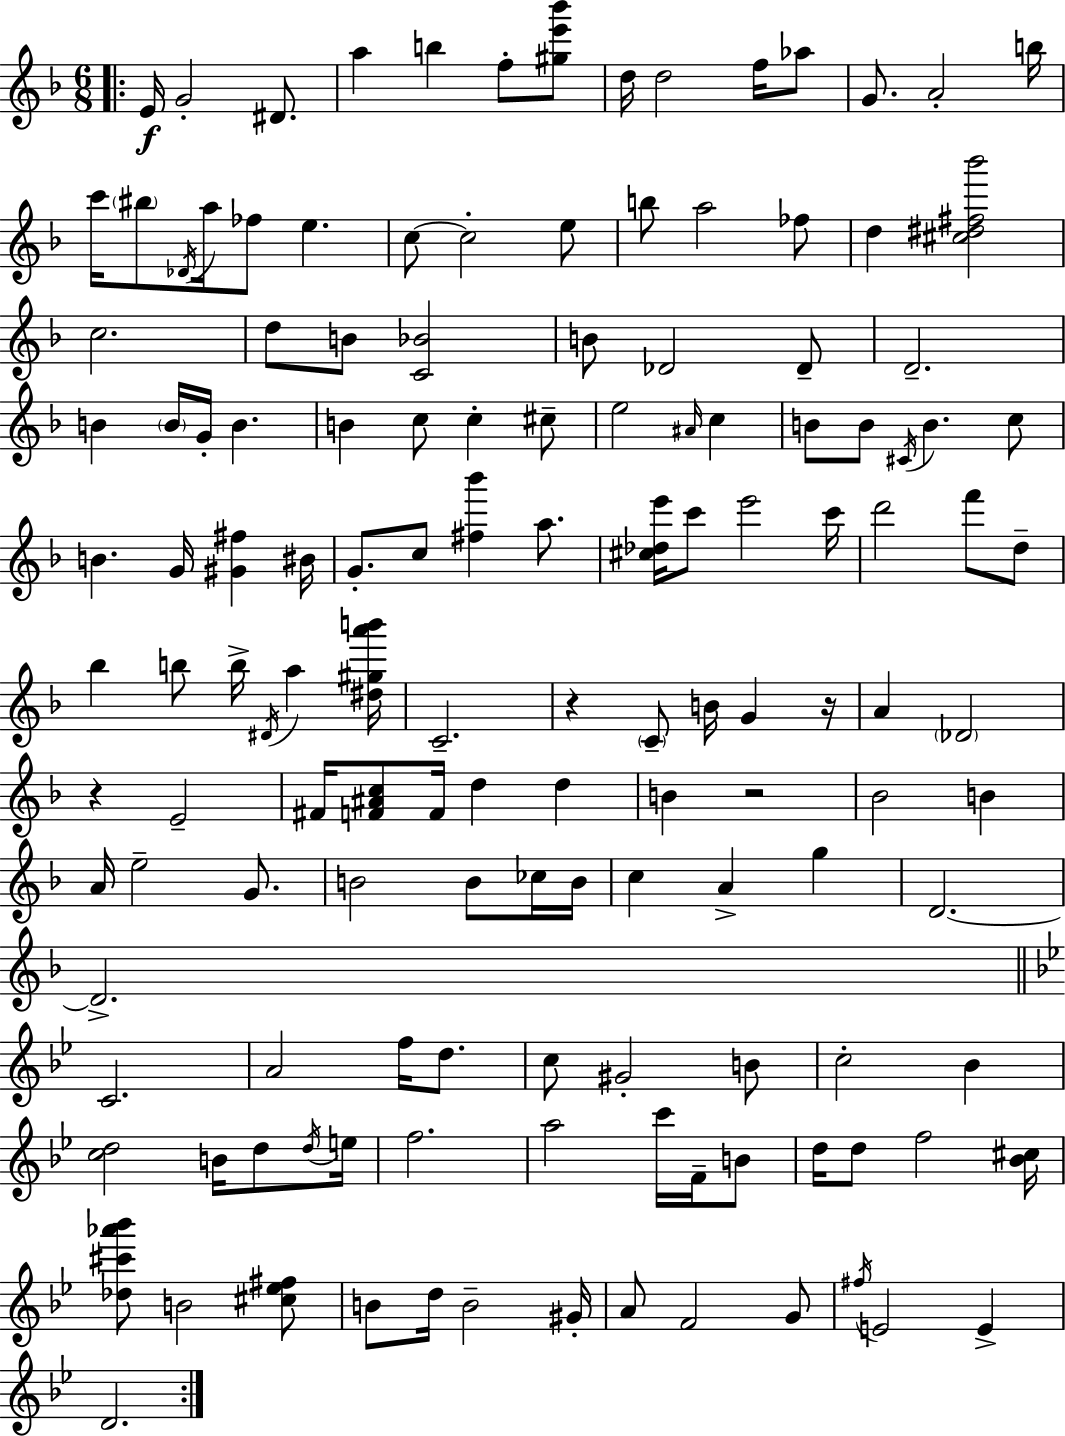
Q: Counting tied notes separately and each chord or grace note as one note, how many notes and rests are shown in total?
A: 141